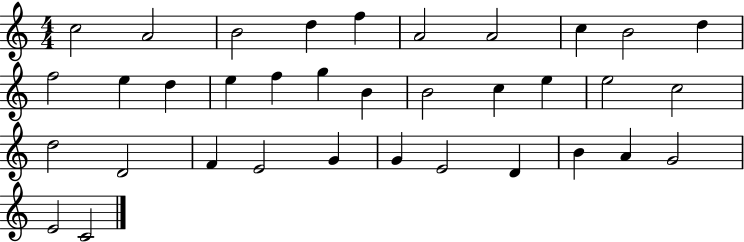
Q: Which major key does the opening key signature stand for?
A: C major